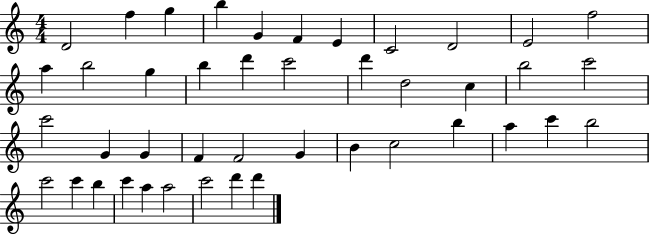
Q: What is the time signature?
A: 4/4